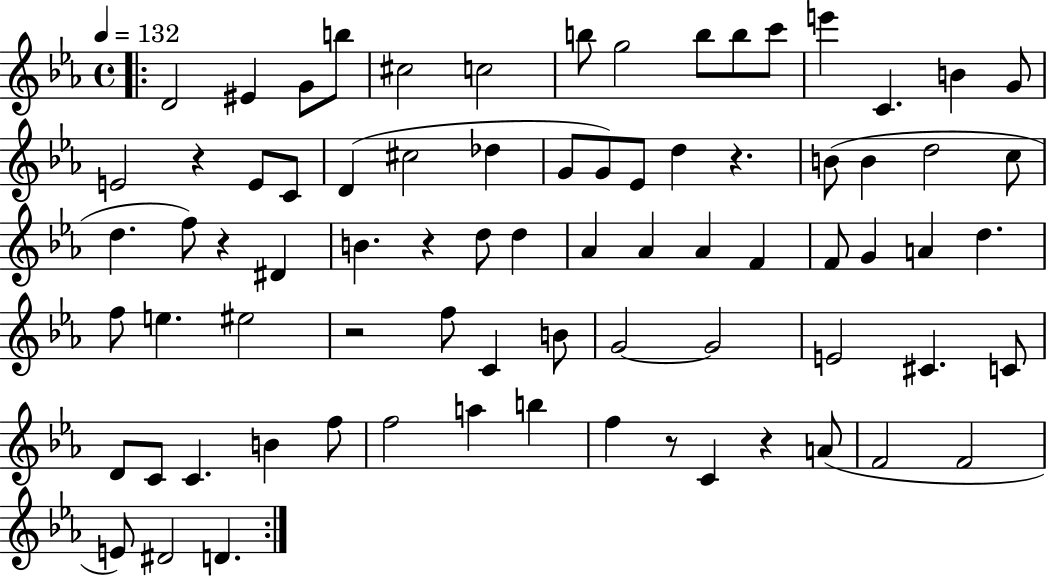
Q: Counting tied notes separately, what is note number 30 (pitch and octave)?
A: D5